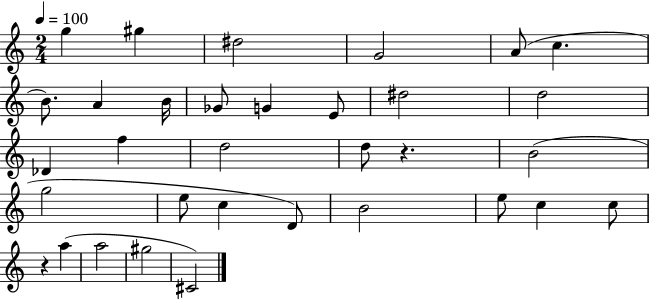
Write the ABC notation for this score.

X:1
T:
M:2/4
L:1/8
Q:1/4=100
K:C
g2 ^g2 | ^d4 | G4 | (A c3 |
B3/2) A2 B/2 | _G =G2 E | ^d4 | d4 |
_D2 f2 | d4 | d z3 | (B4 |
g4 | e c2 D) | B4 | e c2 c |
z2 (a2 | a4 | ^g4 | ^C4) |]